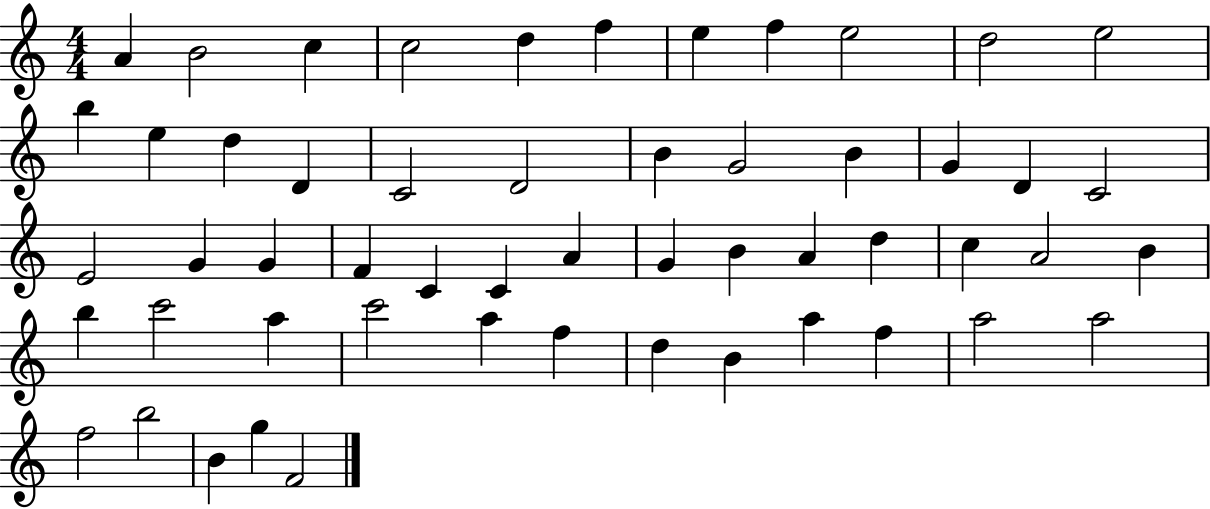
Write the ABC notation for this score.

X:1
T:
M:4/4
L:1/8
K:C
A2 B4 c2 | c4 d2 f2 | e2 f2 e4 | d4 e4 |
b2 e2 d2 D2 | C4 D4 | B2 G4 B2 | G2 D2 C4 |
E4 G2 G2 | F2 C2 C2 A2 | G2 B2 A2 d2 | c2 A4 B2 |
b2 c'4 a2 | c'4 a2 f2 | d2 B2 a2 f2 | a4 a4 |
f4 b4 | B2 g2 F4 |]